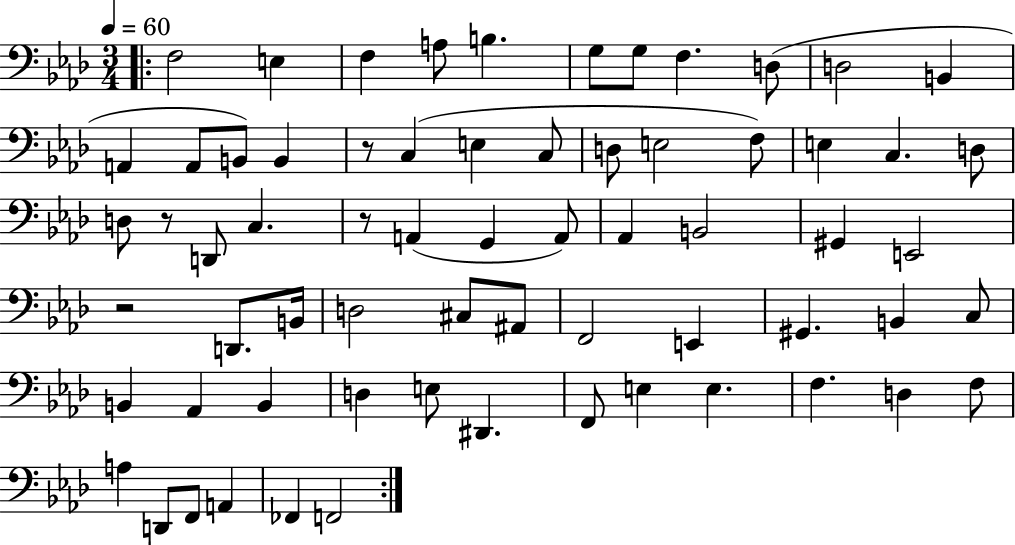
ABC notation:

X:1
T:
M:3/4
L:1/8
Q:1/4=60
K:Ab clef=bass
|: F,4 =E,2 | F,2 =A, =B,3 | G, G, F,3 (=D, | =D,4 =B,,2 |
=A,,2 =A,, =B,,) =B,,2 | z (C,2 =E,2 C, | =D, =E,4 F,) | =E,2 C,3 =D, |
=D, z =D,, C,3 | z (=A,,2 G,,2 =A,,) | A,,2 =B,,4 | ^G,,2 =E,,4 |
z4 =D,,3/2 =B,,/2 | =D,4 ^C, ^A,, | F,,4 =E,,2 | ^G,,3 =B,,2 C, |
=B,,2 A,,2 =B,,2 | =D,2 =E, ^D,,3 | F,, =E,2 =E,3 | F,3 =D,2 F, |
=A,2 =D,, F,, =A,,2 | _F,,2 =F,,4 :|